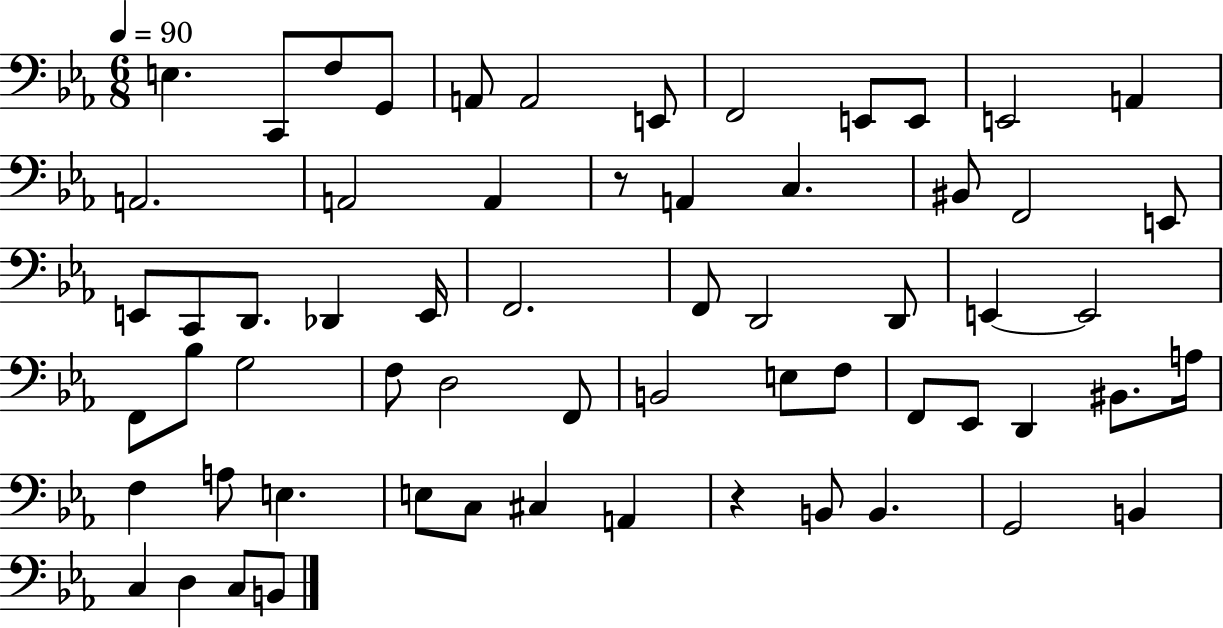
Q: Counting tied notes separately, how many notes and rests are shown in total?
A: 62